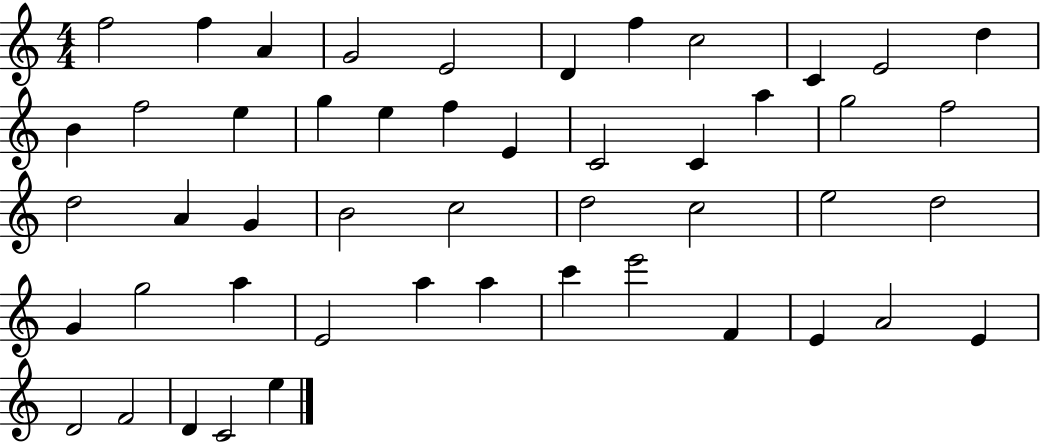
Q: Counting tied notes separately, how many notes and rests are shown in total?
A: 49